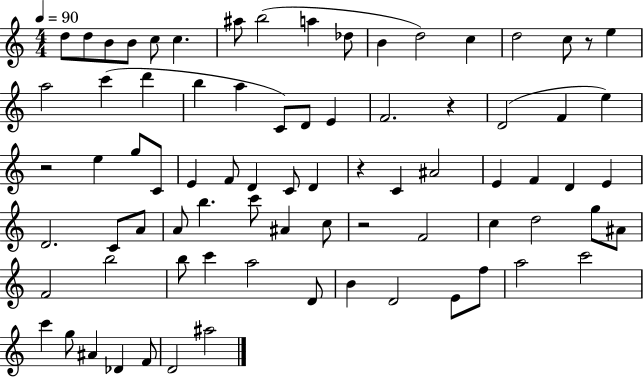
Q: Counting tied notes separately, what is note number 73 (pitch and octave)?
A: D4